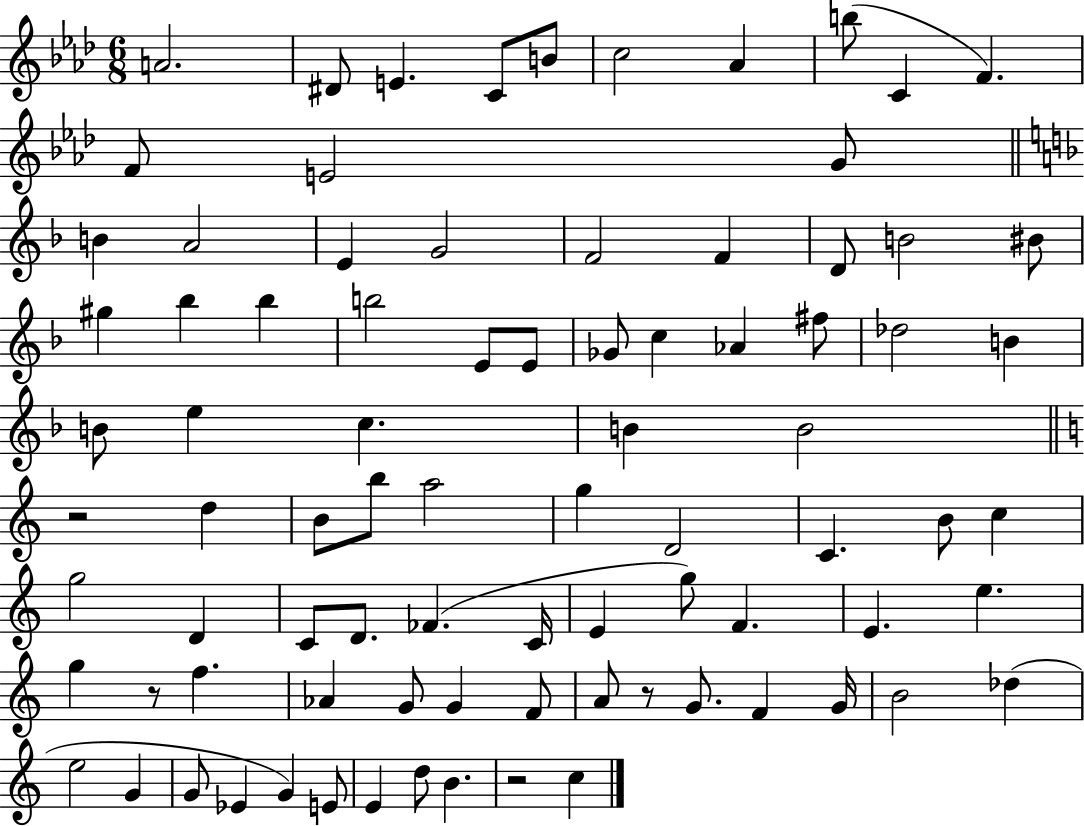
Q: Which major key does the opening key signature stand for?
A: Ab major